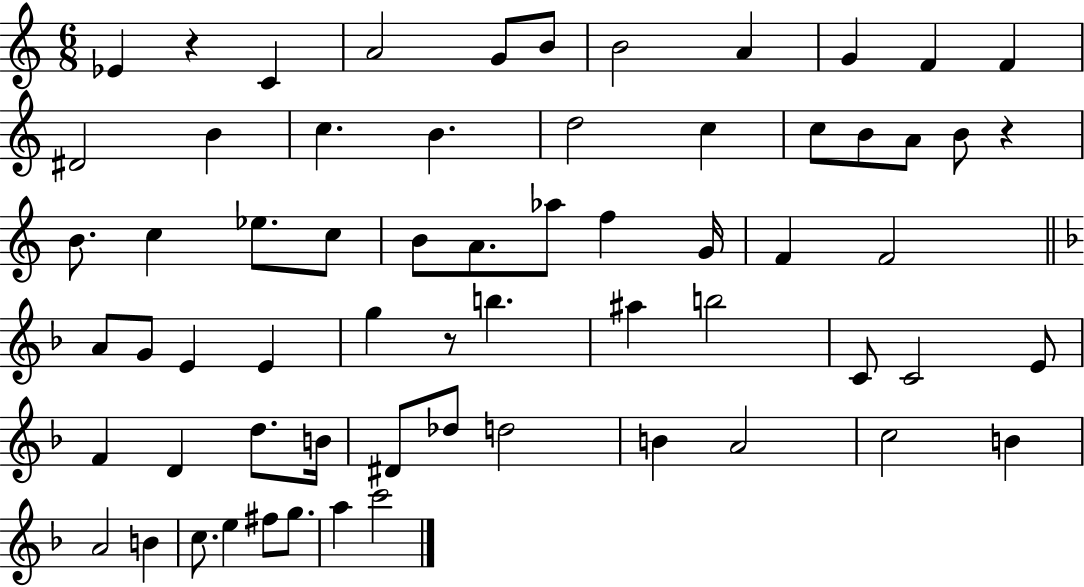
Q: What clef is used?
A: treble